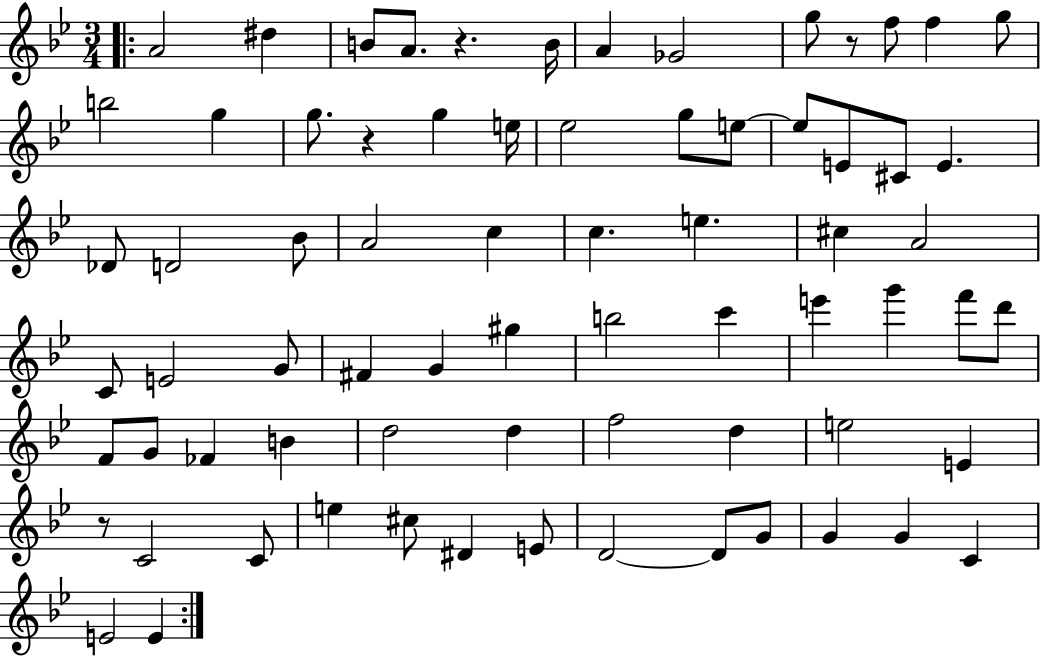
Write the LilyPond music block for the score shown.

{
  \clef treble
  \numericTimeSignature
  \time 3/4
  \key bes \major
  \repeat volta 2 { \bar ".|:" a'2 dis''4 | b'8 a'8. r4. b'16 | a'4 ges'2 | g''8 r8 f''8 f''4 g''8 | \break b''2 g''4 | g''8. r4 g''4 e''16 | ees''2 g''8 e''8~ | e''8 e'8 cis'8 e'4. | \break des'8 d'2 bes'8 | a'2 c''4 | c''4. e''4. | cis''4 a'2 | \break c'8 e'2 g'8 | fis'4 g'4 gis''4 | b''2 c'''4 | e'''4 g'''4 f'''8 d'''8 | \break f'8 g'8 fes'4 b'4 | d''2 d''4 | f''2 d''4 | e''2 e'4 | \break r8 c'2 c'8 | e''4 cis''8 dis'4 e'8 | d'2~ d'8 g'8 | g'4 g'4 c'4 | \break e'2 e'4 | }
}